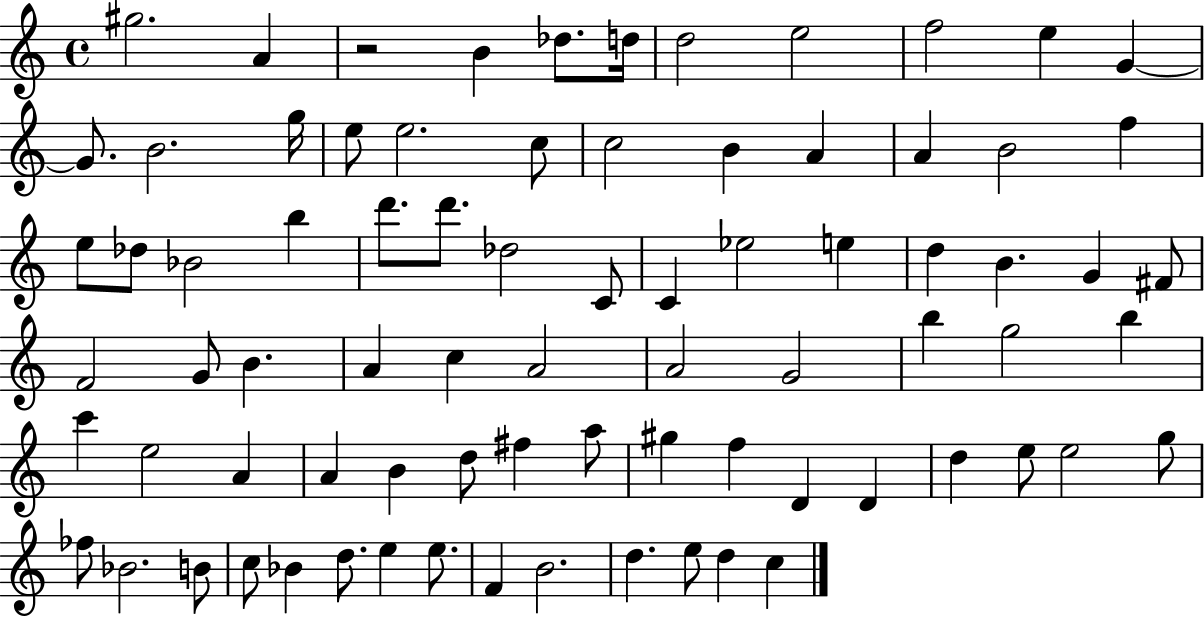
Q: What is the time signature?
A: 4/4